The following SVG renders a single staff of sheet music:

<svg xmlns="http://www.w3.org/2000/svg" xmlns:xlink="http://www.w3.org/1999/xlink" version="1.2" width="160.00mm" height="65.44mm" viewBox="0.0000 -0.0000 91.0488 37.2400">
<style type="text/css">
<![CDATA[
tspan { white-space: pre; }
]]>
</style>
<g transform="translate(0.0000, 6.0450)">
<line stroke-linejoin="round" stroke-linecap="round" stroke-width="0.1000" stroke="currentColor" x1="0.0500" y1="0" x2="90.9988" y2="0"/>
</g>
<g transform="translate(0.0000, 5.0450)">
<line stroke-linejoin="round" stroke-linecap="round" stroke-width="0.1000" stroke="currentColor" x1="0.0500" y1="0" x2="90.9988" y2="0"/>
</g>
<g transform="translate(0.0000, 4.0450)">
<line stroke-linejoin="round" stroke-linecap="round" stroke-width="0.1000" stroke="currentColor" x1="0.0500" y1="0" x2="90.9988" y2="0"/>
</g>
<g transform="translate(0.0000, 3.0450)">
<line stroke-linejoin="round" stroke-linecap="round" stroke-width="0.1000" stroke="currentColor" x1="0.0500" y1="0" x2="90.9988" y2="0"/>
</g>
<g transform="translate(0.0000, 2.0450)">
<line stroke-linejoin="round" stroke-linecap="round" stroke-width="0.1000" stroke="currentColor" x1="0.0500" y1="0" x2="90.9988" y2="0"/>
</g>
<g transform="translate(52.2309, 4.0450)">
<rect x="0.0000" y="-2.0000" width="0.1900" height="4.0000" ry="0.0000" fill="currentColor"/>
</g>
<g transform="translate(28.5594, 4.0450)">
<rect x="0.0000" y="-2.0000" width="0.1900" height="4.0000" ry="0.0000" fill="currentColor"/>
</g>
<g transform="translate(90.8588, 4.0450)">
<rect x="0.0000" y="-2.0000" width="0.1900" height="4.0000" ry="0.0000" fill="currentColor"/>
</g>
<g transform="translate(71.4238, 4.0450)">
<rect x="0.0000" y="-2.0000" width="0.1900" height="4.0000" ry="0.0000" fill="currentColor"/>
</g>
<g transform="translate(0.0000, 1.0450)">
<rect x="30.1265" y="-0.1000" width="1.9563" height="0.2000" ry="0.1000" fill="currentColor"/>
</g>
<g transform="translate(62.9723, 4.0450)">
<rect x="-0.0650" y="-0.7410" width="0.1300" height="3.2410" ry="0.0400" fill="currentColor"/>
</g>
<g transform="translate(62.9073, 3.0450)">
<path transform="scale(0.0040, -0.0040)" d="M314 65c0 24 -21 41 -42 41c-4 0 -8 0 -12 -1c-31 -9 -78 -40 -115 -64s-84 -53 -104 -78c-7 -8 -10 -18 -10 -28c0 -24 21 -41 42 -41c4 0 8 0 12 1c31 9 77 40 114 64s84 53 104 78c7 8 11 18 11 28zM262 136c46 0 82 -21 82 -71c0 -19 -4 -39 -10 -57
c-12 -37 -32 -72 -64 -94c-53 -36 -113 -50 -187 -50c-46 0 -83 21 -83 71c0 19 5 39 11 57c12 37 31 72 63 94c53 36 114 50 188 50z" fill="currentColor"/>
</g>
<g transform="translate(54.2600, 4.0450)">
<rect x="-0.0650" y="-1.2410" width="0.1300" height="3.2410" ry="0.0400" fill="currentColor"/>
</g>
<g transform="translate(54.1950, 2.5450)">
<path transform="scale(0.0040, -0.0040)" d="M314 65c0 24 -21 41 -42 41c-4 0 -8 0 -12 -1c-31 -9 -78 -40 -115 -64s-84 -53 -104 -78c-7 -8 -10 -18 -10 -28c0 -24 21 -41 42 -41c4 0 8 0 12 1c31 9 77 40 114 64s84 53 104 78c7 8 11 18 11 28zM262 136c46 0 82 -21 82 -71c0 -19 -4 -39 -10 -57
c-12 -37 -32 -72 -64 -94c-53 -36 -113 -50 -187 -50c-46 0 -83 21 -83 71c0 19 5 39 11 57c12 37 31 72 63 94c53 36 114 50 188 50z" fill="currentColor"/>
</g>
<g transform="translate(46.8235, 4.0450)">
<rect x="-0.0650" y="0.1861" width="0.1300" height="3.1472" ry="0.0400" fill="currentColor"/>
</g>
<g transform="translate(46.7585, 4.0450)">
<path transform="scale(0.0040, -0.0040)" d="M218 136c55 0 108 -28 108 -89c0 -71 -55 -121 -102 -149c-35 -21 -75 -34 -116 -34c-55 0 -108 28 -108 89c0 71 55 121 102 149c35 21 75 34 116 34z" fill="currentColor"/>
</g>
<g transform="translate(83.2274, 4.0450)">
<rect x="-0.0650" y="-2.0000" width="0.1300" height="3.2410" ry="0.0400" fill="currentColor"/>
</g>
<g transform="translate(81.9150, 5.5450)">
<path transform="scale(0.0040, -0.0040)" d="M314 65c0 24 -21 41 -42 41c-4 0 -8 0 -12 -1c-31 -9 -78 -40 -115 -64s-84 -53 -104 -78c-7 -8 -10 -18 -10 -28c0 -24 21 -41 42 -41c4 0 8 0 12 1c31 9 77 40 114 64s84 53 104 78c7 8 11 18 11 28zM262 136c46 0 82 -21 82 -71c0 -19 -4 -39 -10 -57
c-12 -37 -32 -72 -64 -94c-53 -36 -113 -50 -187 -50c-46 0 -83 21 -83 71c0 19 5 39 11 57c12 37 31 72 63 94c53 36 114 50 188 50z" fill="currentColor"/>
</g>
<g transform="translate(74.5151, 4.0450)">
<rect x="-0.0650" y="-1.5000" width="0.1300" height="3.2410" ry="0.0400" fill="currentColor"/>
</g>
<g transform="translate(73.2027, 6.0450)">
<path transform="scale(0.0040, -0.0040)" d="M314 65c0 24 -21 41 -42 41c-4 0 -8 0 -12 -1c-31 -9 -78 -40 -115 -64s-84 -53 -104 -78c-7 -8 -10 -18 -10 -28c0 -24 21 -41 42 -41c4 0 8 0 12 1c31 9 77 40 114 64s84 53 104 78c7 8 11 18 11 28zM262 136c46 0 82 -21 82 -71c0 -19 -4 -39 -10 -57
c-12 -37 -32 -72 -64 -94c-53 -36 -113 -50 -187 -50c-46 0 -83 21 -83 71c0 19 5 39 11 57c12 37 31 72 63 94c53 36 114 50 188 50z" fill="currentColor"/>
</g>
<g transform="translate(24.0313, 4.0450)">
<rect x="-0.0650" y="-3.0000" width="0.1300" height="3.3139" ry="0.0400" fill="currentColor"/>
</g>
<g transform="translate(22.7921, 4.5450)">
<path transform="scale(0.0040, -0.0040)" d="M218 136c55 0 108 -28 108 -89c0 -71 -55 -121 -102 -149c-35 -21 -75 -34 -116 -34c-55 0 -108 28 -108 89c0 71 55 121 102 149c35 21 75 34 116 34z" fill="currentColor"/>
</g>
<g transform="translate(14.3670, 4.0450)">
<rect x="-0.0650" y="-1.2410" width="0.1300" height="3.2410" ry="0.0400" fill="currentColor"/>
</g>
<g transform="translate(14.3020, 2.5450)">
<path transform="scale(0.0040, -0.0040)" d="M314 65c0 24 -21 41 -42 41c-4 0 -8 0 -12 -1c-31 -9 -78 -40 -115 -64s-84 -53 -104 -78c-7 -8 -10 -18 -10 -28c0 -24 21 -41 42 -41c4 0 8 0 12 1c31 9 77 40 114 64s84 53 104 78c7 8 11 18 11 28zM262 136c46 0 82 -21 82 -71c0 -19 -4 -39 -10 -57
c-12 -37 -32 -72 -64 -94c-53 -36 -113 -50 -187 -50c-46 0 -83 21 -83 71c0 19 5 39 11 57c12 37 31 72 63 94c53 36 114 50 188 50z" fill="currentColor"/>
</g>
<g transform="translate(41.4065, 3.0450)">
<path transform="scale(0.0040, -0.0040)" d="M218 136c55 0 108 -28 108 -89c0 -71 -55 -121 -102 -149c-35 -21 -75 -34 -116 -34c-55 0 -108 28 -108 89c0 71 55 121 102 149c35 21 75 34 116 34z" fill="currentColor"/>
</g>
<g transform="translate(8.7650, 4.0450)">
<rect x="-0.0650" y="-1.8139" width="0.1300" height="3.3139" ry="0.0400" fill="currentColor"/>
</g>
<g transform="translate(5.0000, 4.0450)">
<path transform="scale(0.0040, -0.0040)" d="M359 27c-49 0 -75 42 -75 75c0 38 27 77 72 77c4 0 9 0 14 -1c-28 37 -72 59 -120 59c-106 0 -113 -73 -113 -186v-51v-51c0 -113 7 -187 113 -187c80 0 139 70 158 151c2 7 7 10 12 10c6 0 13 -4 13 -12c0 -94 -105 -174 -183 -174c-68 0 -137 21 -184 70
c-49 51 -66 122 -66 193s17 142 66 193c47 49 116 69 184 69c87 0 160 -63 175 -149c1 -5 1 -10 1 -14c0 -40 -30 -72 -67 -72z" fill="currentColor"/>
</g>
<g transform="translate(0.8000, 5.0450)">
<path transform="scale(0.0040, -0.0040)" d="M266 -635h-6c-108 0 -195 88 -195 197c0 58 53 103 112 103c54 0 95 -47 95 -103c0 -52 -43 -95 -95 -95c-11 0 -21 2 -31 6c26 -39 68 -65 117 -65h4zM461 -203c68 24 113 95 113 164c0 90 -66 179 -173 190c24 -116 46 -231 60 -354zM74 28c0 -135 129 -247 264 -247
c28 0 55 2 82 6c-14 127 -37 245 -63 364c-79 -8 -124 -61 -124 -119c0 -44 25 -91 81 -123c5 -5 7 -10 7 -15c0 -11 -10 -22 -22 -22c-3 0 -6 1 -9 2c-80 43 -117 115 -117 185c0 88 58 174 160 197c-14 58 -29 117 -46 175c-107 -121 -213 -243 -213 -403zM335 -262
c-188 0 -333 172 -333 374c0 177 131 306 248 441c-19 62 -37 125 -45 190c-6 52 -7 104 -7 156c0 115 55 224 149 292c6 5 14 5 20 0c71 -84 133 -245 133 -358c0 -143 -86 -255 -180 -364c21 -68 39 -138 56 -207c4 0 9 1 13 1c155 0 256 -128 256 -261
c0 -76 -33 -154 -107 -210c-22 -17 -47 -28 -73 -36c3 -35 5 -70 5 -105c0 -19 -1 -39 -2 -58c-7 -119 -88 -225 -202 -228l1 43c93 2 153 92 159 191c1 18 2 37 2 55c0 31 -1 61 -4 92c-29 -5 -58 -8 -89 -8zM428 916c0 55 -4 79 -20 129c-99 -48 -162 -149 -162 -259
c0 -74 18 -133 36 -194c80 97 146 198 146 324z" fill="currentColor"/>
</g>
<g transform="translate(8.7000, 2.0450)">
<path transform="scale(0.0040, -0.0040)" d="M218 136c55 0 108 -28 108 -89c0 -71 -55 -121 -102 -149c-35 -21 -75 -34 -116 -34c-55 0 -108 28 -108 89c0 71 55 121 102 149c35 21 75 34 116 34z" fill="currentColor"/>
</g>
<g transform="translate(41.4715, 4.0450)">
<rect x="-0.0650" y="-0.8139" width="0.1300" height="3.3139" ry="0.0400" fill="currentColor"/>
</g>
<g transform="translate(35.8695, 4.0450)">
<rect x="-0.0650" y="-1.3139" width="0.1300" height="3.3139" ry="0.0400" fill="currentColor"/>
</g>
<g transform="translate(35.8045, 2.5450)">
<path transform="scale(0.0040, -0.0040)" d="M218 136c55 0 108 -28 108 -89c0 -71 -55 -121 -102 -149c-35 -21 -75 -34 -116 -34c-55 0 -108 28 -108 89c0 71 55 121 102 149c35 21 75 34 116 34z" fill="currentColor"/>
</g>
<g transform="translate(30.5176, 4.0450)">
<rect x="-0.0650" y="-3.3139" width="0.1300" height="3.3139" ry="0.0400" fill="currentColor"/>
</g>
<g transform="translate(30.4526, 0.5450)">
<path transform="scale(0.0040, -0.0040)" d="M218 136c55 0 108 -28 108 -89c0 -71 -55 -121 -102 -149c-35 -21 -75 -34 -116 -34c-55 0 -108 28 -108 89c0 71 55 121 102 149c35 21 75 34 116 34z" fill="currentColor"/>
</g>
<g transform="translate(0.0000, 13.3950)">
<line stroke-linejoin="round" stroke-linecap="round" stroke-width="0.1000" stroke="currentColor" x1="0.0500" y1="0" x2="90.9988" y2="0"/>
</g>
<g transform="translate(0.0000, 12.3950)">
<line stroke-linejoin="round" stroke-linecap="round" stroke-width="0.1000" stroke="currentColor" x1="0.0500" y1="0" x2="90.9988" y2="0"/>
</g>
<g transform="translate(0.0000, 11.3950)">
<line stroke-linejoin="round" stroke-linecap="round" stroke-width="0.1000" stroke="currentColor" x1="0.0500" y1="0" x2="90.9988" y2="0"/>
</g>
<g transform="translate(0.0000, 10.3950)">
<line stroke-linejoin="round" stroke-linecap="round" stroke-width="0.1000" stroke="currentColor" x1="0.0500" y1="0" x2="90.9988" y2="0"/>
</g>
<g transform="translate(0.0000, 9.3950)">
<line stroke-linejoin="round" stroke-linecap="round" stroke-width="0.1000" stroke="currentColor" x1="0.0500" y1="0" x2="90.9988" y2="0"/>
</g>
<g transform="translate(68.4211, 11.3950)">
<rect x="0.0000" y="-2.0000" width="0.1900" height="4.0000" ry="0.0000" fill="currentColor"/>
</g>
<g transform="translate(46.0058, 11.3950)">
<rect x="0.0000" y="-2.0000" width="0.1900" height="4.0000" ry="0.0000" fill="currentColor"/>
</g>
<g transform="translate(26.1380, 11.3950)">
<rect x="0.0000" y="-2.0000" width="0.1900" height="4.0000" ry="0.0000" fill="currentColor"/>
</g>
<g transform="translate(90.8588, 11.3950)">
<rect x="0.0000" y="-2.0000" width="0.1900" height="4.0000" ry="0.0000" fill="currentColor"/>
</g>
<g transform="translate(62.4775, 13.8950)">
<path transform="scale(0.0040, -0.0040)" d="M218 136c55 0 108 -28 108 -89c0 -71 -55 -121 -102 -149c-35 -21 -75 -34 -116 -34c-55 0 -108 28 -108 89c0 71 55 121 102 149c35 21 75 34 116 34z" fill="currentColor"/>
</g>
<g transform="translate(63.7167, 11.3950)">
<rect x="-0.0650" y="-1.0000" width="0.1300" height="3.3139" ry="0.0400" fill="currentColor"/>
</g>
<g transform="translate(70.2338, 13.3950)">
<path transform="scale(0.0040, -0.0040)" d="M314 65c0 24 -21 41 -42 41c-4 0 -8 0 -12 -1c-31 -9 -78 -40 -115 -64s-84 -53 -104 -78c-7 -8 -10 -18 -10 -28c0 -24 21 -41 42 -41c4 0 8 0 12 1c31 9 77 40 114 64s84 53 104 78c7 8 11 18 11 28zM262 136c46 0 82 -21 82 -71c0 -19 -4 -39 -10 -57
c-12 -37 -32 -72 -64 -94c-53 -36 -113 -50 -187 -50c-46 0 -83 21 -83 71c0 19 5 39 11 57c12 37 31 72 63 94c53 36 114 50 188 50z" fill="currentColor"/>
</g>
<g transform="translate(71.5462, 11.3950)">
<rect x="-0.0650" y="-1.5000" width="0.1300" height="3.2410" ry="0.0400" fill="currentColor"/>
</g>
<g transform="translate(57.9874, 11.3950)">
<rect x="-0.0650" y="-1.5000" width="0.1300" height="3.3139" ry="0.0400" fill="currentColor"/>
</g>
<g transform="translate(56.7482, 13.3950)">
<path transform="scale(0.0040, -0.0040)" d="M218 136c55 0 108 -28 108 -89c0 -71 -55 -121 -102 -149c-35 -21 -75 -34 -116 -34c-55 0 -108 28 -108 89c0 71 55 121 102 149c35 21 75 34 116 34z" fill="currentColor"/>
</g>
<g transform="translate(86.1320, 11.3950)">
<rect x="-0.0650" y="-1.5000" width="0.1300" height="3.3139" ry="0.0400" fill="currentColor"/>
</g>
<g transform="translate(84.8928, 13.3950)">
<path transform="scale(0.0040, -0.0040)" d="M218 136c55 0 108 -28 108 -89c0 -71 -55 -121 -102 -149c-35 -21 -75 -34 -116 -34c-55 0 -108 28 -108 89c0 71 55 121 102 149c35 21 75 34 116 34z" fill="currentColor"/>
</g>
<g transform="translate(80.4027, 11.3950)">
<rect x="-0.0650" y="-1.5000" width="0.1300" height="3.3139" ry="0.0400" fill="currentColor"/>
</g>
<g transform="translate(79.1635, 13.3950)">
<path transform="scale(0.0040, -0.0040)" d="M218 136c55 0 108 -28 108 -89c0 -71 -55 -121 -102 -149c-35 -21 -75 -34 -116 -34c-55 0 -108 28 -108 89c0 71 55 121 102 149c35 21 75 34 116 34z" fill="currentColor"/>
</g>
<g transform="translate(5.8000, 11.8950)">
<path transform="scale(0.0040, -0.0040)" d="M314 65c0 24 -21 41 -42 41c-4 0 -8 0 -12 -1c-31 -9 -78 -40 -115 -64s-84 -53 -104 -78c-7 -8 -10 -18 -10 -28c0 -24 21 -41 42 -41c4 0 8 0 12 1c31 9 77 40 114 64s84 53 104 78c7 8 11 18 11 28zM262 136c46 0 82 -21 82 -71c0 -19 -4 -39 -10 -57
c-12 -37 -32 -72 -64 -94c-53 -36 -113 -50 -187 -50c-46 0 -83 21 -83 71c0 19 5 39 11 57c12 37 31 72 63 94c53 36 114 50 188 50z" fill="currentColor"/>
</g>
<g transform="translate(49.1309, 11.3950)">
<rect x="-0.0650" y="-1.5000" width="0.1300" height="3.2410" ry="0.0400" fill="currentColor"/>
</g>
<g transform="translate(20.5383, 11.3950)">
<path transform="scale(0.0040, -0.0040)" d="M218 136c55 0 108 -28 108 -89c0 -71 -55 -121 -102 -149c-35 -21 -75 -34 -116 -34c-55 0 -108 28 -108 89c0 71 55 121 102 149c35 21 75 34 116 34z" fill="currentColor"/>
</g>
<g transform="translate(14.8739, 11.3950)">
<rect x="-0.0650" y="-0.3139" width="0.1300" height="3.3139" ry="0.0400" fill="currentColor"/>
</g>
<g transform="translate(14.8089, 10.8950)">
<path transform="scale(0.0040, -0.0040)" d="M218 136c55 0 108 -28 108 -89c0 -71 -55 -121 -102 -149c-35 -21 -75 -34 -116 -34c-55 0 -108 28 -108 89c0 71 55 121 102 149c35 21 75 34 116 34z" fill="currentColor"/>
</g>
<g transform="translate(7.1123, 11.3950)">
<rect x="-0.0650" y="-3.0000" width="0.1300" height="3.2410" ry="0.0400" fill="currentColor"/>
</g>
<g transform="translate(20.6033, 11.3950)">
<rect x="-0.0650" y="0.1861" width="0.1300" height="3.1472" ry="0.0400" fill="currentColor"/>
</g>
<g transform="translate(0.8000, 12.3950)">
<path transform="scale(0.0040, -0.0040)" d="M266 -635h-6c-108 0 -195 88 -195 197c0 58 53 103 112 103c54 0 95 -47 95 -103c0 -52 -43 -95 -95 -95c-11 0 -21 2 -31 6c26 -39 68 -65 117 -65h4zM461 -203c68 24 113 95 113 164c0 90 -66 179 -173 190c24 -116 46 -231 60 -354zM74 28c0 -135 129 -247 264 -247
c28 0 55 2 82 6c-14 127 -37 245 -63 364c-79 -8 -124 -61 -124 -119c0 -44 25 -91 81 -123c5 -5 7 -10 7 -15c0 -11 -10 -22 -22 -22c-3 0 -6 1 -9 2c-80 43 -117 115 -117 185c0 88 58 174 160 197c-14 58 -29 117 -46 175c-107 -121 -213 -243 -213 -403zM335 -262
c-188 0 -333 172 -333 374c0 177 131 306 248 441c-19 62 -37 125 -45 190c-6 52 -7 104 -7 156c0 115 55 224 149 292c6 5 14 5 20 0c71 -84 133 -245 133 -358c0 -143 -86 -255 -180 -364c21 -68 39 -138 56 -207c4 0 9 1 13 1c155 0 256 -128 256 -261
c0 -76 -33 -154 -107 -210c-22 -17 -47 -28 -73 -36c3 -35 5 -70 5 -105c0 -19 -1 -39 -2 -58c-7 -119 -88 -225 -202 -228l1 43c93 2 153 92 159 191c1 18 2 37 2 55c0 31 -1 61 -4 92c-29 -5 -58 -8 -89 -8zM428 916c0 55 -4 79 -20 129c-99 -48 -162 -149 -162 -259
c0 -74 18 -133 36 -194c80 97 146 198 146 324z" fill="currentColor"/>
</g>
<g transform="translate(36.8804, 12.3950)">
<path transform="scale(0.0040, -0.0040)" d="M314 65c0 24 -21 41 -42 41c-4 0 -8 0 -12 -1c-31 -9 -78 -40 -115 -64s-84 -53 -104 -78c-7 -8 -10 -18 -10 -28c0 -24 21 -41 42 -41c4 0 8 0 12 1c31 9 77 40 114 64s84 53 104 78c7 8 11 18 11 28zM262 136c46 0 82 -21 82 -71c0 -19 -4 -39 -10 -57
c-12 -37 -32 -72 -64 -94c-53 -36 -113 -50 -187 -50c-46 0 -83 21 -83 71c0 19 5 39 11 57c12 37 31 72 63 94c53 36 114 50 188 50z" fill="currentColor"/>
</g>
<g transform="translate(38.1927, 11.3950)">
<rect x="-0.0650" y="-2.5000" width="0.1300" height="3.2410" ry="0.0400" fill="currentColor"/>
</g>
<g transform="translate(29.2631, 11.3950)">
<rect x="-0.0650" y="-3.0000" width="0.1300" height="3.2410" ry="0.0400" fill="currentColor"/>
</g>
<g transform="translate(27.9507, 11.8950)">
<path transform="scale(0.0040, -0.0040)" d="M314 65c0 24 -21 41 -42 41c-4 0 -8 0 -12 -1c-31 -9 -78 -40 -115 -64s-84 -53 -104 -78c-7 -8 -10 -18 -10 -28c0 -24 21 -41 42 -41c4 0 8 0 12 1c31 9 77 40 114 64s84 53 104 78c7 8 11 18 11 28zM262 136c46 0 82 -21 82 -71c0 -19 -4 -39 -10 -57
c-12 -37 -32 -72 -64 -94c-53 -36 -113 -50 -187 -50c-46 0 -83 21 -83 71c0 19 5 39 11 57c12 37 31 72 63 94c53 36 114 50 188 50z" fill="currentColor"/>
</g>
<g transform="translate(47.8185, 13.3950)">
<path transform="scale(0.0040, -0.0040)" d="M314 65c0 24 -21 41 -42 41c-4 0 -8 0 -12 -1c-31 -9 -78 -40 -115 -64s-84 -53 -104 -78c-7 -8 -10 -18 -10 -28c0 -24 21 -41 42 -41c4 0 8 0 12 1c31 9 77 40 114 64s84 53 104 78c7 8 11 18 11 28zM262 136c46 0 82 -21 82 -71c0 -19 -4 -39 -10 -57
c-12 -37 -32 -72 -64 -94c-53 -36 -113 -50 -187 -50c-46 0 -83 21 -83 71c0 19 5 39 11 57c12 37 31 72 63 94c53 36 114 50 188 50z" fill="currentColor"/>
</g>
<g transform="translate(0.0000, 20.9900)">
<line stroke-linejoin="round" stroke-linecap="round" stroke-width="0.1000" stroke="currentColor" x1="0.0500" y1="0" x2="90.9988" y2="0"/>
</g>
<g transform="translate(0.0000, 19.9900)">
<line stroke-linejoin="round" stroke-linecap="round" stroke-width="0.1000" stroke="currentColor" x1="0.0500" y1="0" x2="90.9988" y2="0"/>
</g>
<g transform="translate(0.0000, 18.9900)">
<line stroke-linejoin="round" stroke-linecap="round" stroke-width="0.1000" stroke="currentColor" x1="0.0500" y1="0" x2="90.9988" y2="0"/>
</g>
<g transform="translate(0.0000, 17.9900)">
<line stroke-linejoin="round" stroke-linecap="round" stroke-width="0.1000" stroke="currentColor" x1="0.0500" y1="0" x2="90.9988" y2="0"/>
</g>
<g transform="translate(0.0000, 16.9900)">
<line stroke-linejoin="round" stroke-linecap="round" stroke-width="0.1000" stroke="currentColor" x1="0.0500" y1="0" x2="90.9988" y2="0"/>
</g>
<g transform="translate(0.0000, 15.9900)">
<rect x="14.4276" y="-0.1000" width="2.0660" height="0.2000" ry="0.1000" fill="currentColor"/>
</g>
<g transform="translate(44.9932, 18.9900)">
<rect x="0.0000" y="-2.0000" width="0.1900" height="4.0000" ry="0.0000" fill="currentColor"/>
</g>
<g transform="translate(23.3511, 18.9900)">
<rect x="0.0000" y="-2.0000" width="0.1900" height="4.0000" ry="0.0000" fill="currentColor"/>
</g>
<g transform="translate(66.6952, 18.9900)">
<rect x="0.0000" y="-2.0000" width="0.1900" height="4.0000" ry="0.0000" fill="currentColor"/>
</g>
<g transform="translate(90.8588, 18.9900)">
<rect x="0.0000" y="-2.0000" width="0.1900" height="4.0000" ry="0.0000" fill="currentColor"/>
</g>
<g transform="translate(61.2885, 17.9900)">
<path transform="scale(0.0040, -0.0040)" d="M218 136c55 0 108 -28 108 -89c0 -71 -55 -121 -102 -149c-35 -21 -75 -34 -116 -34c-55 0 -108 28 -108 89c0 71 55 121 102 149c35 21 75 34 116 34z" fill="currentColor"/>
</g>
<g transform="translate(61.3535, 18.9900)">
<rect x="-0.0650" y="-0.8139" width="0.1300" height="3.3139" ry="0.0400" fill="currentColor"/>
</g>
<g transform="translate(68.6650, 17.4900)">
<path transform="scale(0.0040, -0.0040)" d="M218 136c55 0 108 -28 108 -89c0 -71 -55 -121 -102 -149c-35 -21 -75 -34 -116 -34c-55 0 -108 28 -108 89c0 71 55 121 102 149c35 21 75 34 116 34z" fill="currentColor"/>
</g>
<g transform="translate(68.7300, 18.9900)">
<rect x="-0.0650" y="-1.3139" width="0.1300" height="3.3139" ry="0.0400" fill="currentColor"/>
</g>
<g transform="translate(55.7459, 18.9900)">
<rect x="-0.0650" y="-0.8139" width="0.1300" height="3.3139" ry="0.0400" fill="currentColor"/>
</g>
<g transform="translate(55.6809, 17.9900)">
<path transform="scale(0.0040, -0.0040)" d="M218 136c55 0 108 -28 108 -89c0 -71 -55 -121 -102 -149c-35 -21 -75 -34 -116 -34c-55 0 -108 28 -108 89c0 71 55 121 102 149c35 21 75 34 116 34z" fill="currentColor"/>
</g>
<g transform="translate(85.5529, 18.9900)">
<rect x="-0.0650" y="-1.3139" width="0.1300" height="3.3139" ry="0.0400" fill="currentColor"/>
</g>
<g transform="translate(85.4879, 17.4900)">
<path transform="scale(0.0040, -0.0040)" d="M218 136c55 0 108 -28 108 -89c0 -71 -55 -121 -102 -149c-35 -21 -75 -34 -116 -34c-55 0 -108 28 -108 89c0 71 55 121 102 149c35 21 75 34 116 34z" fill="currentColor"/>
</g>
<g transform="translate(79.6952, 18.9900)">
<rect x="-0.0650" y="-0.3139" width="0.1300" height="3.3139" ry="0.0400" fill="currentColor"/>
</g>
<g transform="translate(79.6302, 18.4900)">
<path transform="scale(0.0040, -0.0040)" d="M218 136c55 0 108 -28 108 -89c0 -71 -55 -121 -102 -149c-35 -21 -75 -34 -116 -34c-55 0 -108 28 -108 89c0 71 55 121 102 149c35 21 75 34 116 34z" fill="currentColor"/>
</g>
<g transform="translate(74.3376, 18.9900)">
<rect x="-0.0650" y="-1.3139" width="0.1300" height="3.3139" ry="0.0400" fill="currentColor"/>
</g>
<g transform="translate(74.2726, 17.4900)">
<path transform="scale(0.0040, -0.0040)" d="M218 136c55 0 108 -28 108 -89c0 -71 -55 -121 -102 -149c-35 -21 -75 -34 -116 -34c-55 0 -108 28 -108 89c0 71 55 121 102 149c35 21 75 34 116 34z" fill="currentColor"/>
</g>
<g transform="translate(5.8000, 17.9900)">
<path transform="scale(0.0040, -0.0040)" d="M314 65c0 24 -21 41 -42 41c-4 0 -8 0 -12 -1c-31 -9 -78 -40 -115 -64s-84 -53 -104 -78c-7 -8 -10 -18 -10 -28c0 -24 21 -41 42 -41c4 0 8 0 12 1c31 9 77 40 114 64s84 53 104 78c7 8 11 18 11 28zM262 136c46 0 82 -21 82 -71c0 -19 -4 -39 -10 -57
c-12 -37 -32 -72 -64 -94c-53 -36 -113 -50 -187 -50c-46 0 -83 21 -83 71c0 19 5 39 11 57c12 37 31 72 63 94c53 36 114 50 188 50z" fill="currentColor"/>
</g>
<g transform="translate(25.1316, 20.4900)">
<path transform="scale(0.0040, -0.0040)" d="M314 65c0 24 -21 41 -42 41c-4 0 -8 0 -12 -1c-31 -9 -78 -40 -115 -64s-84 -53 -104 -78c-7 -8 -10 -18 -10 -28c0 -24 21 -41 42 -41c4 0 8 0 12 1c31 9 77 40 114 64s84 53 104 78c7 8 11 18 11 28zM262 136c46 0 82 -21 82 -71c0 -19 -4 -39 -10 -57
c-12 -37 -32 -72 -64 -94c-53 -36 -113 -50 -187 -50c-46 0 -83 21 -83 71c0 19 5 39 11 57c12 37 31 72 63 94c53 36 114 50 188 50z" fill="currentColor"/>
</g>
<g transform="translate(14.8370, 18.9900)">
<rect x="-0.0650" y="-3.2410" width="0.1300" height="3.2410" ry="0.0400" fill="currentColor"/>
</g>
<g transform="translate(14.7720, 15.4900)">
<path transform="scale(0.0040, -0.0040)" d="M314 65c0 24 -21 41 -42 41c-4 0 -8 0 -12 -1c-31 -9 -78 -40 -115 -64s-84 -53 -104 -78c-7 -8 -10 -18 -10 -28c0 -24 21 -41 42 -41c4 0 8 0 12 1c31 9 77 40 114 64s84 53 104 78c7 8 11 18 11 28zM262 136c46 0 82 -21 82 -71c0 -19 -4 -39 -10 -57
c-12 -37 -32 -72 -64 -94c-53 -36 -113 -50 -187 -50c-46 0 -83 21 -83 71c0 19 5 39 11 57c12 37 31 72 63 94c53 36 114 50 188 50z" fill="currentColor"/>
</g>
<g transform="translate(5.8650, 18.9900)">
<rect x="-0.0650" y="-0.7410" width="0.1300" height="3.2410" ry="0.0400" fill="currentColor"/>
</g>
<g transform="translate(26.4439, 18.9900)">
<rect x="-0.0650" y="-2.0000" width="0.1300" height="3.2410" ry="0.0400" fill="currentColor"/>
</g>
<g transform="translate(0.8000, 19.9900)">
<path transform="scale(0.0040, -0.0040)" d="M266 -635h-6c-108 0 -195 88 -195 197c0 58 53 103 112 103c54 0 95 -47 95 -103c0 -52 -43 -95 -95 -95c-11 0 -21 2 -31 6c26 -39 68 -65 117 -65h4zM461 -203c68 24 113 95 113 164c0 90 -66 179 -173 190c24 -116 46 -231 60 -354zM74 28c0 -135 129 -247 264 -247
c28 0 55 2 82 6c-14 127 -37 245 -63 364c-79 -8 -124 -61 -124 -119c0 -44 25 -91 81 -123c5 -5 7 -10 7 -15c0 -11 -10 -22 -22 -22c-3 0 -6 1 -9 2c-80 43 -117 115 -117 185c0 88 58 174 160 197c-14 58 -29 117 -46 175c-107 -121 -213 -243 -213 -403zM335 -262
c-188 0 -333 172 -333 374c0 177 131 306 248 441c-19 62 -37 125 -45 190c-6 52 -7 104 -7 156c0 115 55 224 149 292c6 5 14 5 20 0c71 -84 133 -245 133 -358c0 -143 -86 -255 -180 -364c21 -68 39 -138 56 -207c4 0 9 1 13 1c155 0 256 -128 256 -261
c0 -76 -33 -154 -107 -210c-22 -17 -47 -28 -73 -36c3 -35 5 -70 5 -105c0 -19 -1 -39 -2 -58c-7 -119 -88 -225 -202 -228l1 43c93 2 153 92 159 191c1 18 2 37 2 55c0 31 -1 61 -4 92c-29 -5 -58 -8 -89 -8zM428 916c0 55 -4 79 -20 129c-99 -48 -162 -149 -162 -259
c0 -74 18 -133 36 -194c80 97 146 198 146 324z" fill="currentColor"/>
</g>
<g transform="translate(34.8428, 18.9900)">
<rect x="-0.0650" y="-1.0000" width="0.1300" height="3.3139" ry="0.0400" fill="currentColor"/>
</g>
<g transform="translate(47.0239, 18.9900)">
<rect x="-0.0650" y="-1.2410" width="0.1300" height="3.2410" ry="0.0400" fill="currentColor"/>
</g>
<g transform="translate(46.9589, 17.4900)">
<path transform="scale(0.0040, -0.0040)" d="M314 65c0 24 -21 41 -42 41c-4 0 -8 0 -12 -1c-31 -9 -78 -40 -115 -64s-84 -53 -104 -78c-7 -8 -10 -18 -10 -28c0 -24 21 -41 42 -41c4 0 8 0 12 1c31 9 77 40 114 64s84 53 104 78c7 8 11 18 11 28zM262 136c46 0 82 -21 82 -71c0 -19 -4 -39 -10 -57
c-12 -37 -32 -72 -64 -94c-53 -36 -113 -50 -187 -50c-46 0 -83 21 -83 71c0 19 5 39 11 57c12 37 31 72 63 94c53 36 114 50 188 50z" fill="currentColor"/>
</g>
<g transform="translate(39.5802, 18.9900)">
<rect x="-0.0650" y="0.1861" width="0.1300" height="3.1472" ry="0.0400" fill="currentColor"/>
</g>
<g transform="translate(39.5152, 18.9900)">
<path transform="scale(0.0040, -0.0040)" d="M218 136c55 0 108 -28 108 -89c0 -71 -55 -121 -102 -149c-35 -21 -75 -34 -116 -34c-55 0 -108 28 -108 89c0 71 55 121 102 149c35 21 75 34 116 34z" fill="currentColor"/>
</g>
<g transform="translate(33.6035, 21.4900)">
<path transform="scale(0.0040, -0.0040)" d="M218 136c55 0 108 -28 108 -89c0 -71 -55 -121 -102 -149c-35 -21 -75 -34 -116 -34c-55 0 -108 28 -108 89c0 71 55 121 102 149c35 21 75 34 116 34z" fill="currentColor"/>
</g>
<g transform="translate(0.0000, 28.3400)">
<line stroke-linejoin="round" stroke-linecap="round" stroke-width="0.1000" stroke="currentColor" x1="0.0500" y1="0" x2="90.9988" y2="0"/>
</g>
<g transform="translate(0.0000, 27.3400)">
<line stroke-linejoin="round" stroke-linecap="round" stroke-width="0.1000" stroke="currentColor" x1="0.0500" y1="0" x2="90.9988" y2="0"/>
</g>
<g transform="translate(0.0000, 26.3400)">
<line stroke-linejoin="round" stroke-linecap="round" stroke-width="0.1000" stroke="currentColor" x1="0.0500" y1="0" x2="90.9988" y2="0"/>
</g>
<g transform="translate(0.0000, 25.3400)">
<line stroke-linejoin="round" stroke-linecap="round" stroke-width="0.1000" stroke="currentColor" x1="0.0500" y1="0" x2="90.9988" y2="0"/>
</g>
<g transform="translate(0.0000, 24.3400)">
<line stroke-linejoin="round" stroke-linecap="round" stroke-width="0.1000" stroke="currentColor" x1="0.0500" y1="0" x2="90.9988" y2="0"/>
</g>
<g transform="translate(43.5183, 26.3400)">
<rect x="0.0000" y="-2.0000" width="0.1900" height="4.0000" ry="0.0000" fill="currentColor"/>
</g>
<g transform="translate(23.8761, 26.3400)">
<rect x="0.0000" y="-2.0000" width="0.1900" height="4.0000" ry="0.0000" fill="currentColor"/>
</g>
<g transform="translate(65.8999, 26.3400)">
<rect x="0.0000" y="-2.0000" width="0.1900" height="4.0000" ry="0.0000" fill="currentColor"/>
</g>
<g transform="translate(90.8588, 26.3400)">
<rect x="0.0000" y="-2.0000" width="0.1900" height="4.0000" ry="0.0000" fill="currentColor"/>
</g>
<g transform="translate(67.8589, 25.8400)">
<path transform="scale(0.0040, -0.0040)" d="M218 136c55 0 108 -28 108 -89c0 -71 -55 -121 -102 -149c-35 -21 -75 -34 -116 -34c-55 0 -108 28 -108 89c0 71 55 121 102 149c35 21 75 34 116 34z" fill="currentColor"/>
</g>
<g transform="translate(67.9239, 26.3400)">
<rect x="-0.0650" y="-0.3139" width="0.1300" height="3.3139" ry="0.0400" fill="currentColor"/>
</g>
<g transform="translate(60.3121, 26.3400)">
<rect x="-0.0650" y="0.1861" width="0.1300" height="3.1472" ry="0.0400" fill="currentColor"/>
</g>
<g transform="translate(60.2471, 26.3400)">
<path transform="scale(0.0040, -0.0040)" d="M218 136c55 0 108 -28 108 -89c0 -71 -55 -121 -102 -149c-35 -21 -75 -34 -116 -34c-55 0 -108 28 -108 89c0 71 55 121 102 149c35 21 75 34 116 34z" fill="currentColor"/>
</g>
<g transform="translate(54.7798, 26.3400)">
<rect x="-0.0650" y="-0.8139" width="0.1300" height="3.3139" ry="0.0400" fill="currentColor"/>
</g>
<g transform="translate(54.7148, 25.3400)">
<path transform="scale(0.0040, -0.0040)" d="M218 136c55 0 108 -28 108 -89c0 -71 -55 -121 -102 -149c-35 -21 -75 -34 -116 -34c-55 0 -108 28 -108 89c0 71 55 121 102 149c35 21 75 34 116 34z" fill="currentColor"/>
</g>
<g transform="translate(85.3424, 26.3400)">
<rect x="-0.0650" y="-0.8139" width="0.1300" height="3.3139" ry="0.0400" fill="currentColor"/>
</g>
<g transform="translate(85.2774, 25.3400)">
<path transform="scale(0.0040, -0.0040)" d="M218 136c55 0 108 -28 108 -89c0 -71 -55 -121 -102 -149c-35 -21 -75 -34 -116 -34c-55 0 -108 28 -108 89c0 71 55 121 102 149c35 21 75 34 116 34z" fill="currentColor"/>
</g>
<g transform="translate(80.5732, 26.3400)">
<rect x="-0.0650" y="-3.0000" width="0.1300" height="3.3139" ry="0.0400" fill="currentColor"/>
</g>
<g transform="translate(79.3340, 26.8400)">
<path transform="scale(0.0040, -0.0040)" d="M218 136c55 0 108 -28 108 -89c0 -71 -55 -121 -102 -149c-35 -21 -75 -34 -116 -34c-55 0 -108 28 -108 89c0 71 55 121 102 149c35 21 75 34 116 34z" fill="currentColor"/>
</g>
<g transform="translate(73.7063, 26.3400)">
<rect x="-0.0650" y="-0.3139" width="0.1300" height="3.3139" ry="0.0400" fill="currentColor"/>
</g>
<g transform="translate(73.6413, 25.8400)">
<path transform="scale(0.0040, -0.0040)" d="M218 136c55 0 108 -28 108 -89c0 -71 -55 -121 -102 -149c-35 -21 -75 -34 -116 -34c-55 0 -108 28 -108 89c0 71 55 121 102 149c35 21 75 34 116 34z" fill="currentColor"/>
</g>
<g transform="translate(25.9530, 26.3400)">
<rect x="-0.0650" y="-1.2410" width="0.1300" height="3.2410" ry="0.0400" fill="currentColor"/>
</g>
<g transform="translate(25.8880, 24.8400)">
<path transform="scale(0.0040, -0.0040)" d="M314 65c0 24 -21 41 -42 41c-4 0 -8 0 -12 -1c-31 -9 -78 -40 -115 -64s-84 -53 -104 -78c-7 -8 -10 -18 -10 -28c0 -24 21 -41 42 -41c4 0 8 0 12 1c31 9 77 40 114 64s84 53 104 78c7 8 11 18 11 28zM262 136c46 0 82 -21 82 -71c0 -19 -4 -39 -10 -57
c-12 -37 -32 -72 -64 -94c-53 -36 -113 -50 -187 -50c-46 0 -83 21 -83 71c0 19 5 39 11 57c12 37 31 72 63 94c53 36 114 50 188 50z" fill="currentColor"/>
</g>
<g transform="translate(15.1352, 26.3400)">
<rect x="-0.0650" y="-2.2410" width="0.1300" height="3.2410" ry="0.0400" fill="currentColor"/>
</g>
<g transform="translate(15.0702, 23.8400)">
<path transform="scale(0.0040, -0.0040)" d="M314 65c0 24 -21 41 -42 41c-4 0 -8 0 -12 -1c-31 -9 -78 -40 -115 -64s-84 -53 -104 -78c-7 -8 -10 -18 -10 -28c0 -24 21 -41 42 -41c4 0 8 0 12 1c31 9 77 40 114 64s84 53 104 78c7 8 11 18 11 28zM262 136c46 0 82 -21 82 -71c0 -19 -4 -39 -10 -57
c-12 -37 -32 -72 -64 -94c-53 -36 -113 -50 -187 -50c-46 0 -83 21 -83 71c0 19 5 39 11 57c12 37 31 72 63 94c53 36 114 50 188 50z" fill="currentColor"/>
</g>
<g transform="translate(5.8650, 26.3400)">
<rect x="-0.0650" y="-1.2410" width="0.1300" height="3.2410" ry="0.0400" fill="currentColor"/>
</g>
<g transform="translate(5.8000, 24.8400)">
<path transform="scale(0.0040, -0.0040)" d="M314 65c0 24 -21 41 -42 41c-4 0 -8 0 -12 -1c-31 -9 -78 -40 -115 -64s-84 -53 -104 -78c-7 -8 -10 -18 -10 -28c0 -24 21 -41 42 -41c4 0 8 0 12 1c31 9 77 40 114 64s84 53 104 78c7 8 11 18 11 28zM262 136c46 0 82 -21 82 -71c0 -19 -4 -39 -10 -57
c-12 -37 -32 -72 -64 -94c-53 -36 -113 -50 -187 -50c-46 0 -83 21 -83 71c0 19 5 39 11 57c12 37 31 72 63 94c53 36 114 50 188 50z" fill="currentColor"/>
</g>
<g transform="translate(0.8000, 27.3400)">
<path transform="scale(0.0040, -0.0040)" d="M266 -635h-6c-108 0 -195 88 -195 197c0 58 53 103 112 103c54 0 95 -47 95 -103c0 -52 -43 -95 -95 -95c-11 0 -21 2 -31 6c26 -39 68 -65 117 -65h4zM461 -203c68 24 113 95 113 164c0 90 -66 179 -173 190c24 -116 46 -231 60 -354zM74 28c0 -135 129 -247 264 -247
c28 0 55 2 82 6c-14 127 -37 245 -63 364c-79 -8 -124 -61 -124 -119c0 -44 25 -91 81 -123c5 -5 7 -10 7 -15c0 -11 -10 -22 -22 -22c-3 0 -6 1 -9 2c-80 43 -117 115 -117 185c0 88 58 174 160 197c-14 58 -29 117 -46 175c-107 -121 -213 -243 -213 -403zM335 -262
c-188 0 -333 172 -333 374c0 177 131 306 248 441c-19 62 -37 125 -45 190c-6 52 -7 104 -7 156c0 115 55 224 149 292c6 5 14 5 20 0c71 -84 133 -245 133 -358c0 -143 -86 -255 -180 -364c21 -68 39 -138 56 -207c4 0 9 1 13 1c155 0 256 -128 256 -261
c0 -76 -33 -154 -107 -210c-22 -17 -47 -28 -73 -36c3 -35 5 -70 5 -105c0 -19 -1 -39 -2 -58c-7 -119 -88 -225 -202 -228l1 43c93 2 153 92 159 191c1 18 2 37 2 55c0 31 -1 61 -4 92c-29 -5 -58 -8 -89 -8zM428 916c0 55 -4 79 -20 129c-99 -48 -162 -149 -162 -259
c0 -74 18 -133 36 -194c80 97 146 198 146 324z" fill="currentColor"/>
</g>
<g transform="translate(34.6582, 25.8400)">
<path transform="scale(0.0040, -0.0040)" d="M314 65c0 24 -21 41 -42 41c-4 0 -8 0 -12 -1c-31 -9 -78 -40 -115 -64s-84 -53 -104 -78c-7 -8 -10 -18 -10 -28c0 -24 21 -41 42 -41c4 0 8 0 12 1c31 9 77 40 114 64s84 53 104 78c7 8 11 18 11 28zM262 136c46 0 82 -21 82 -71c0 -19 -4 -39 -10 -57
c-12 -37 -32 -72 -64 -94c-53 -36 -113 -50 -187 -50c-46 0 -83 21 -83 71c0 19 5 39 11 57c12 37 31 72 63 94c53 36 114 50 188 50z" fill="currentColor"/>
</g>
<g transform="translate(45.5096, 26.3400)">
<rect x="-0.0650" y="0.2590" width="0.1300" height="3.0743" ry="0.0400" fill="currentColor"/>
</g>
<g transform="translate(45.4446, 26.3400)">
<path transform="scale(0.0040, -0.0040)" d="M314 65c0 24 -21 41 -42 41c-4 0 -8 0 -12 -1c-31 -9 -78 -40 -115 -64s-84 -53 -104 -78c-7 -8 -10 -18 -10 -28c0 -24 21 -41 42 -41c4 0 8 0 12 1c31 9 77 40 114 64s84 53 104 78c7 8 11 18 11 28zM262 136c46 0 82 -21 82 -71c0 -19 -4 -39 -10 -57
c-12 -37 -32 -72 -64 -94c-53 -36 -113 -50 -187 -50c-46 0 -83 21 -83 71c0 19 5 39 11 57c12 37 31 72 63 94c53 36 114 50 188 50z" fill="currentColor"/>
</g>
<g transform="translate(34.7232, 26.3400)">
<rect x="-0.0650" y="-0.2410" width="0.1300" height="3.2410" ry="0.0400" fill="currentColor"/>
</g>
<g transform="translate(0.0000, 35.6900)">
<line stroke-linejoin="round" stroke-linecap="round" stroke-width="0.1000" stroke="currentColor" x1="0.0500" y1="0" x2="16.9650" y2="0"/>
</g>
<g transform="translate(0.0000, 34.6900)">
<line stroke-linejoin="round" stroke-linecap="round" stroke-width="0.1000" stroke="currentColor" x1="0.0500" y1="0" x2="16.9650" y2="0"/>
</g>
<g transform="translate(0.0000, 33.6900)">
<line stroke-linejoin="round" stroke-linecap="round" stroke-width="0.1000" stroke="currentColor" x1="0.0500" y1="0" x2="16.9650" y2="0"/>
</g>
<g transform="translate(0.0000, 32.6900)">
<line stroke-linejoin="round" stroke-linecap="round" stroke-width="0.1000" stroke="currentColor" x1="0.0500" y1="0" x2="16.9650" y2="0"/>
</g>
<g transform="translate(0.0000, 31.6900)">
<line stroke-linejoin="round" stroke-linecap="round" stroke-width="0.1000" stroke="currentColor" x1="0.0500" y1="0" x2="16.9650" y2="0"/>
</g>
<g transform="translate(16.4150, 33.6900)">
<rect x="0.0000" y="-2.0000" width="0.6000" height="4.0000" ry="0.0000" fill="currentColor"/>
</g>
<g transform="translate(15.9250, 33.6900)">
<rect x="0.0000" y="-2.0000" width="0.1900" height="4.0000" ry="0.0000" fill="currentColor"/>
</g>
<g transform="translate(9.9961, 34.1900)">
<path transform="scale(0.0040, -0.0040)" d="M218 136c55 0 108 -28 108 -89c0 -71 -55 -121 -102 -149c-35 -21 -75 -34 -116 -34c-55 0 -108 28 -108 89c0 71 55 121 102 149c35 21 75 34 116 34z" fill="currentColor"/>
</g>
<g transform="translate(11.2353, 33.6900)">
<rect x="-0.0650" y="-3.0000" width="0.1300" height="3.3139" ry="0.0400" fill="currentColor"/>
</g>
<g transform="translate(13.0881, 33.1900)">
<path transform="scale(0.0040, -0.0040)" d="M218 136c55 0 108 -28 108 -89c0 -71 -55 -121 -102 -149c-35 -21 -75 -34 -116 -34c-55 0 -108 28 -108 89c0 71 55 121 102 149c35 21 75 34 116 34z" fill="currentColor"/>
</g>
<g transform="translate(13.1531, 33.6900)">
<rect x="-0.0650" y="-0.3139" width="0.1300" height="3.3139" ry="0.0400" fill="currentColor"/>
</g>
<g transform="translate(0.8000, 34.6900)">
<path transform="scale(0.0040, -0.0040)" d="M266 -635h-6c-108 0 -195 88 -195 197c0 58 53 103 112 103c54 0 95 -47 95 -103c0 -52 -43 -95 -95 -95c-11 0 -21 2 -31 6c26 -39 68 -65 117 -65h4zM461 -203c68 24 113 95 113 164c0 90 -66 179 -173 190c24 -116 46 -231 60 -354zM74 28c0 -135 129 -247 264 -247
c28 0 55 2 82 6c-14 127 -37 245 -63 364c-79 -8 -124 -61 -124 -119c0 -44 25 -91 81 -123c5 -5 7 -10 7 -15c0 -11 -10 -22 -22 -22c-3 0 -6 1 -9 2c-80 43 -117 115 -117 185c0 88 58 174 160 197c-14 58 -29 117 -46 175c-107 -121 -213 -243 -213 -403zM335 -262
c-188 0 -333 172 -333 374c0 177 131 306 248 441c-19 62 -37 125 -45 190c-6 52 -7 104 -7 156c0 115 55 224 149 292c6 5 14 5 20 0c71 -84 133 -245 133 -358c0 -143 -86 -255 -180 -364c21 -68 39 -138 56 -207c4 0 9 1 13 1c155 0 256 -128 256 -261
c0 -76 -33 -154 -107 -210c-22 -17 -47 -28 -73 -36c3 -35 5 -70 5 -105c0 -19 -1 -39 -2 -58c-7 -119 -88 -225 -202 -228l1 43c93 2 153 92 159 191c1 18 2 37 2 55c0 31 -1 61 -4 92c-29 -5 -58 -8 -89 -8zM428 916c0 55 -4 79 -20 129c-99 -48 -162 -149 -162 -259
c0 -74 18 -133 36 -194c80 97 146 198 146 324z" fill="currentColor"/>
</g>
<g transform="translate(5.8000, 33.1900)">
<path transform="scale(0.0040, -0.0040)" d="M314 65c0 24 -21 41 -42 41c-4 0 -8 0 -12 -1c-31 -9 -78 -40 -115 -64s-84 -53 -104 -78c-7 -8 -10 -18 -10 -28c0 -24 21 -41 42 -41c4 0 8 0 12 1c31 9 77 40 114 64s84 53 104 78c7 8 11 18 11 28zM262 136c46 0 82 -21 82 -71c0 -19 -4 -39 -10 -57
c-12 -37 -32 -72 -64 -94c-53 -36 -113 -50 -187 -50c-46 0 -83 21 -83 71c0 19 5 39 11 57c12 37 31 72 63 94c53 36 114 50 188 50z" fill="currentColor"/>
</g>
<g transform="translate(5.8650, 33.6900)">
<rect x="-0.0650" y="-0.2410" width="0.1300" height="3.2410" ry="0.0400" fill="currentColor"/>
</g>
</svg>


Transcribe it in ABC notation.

X:1
T:
M:C
L:1/8
K:C
f2 e4 A2 | b2 e2 d2 B2 | e4 d4 | E4 F4 |
A4 c2 B2 | A4 G4 | E4 E2 D2 | E4 E2 E2 |
d4 b4 | F4 D2 B2 | e4 d2 d2 | e2 e2 c2 e2 |
e4 g4 | e4 c4 | B4 d2 B2 | c2 c2 A2 d2 |
c4 A2 c2 |]